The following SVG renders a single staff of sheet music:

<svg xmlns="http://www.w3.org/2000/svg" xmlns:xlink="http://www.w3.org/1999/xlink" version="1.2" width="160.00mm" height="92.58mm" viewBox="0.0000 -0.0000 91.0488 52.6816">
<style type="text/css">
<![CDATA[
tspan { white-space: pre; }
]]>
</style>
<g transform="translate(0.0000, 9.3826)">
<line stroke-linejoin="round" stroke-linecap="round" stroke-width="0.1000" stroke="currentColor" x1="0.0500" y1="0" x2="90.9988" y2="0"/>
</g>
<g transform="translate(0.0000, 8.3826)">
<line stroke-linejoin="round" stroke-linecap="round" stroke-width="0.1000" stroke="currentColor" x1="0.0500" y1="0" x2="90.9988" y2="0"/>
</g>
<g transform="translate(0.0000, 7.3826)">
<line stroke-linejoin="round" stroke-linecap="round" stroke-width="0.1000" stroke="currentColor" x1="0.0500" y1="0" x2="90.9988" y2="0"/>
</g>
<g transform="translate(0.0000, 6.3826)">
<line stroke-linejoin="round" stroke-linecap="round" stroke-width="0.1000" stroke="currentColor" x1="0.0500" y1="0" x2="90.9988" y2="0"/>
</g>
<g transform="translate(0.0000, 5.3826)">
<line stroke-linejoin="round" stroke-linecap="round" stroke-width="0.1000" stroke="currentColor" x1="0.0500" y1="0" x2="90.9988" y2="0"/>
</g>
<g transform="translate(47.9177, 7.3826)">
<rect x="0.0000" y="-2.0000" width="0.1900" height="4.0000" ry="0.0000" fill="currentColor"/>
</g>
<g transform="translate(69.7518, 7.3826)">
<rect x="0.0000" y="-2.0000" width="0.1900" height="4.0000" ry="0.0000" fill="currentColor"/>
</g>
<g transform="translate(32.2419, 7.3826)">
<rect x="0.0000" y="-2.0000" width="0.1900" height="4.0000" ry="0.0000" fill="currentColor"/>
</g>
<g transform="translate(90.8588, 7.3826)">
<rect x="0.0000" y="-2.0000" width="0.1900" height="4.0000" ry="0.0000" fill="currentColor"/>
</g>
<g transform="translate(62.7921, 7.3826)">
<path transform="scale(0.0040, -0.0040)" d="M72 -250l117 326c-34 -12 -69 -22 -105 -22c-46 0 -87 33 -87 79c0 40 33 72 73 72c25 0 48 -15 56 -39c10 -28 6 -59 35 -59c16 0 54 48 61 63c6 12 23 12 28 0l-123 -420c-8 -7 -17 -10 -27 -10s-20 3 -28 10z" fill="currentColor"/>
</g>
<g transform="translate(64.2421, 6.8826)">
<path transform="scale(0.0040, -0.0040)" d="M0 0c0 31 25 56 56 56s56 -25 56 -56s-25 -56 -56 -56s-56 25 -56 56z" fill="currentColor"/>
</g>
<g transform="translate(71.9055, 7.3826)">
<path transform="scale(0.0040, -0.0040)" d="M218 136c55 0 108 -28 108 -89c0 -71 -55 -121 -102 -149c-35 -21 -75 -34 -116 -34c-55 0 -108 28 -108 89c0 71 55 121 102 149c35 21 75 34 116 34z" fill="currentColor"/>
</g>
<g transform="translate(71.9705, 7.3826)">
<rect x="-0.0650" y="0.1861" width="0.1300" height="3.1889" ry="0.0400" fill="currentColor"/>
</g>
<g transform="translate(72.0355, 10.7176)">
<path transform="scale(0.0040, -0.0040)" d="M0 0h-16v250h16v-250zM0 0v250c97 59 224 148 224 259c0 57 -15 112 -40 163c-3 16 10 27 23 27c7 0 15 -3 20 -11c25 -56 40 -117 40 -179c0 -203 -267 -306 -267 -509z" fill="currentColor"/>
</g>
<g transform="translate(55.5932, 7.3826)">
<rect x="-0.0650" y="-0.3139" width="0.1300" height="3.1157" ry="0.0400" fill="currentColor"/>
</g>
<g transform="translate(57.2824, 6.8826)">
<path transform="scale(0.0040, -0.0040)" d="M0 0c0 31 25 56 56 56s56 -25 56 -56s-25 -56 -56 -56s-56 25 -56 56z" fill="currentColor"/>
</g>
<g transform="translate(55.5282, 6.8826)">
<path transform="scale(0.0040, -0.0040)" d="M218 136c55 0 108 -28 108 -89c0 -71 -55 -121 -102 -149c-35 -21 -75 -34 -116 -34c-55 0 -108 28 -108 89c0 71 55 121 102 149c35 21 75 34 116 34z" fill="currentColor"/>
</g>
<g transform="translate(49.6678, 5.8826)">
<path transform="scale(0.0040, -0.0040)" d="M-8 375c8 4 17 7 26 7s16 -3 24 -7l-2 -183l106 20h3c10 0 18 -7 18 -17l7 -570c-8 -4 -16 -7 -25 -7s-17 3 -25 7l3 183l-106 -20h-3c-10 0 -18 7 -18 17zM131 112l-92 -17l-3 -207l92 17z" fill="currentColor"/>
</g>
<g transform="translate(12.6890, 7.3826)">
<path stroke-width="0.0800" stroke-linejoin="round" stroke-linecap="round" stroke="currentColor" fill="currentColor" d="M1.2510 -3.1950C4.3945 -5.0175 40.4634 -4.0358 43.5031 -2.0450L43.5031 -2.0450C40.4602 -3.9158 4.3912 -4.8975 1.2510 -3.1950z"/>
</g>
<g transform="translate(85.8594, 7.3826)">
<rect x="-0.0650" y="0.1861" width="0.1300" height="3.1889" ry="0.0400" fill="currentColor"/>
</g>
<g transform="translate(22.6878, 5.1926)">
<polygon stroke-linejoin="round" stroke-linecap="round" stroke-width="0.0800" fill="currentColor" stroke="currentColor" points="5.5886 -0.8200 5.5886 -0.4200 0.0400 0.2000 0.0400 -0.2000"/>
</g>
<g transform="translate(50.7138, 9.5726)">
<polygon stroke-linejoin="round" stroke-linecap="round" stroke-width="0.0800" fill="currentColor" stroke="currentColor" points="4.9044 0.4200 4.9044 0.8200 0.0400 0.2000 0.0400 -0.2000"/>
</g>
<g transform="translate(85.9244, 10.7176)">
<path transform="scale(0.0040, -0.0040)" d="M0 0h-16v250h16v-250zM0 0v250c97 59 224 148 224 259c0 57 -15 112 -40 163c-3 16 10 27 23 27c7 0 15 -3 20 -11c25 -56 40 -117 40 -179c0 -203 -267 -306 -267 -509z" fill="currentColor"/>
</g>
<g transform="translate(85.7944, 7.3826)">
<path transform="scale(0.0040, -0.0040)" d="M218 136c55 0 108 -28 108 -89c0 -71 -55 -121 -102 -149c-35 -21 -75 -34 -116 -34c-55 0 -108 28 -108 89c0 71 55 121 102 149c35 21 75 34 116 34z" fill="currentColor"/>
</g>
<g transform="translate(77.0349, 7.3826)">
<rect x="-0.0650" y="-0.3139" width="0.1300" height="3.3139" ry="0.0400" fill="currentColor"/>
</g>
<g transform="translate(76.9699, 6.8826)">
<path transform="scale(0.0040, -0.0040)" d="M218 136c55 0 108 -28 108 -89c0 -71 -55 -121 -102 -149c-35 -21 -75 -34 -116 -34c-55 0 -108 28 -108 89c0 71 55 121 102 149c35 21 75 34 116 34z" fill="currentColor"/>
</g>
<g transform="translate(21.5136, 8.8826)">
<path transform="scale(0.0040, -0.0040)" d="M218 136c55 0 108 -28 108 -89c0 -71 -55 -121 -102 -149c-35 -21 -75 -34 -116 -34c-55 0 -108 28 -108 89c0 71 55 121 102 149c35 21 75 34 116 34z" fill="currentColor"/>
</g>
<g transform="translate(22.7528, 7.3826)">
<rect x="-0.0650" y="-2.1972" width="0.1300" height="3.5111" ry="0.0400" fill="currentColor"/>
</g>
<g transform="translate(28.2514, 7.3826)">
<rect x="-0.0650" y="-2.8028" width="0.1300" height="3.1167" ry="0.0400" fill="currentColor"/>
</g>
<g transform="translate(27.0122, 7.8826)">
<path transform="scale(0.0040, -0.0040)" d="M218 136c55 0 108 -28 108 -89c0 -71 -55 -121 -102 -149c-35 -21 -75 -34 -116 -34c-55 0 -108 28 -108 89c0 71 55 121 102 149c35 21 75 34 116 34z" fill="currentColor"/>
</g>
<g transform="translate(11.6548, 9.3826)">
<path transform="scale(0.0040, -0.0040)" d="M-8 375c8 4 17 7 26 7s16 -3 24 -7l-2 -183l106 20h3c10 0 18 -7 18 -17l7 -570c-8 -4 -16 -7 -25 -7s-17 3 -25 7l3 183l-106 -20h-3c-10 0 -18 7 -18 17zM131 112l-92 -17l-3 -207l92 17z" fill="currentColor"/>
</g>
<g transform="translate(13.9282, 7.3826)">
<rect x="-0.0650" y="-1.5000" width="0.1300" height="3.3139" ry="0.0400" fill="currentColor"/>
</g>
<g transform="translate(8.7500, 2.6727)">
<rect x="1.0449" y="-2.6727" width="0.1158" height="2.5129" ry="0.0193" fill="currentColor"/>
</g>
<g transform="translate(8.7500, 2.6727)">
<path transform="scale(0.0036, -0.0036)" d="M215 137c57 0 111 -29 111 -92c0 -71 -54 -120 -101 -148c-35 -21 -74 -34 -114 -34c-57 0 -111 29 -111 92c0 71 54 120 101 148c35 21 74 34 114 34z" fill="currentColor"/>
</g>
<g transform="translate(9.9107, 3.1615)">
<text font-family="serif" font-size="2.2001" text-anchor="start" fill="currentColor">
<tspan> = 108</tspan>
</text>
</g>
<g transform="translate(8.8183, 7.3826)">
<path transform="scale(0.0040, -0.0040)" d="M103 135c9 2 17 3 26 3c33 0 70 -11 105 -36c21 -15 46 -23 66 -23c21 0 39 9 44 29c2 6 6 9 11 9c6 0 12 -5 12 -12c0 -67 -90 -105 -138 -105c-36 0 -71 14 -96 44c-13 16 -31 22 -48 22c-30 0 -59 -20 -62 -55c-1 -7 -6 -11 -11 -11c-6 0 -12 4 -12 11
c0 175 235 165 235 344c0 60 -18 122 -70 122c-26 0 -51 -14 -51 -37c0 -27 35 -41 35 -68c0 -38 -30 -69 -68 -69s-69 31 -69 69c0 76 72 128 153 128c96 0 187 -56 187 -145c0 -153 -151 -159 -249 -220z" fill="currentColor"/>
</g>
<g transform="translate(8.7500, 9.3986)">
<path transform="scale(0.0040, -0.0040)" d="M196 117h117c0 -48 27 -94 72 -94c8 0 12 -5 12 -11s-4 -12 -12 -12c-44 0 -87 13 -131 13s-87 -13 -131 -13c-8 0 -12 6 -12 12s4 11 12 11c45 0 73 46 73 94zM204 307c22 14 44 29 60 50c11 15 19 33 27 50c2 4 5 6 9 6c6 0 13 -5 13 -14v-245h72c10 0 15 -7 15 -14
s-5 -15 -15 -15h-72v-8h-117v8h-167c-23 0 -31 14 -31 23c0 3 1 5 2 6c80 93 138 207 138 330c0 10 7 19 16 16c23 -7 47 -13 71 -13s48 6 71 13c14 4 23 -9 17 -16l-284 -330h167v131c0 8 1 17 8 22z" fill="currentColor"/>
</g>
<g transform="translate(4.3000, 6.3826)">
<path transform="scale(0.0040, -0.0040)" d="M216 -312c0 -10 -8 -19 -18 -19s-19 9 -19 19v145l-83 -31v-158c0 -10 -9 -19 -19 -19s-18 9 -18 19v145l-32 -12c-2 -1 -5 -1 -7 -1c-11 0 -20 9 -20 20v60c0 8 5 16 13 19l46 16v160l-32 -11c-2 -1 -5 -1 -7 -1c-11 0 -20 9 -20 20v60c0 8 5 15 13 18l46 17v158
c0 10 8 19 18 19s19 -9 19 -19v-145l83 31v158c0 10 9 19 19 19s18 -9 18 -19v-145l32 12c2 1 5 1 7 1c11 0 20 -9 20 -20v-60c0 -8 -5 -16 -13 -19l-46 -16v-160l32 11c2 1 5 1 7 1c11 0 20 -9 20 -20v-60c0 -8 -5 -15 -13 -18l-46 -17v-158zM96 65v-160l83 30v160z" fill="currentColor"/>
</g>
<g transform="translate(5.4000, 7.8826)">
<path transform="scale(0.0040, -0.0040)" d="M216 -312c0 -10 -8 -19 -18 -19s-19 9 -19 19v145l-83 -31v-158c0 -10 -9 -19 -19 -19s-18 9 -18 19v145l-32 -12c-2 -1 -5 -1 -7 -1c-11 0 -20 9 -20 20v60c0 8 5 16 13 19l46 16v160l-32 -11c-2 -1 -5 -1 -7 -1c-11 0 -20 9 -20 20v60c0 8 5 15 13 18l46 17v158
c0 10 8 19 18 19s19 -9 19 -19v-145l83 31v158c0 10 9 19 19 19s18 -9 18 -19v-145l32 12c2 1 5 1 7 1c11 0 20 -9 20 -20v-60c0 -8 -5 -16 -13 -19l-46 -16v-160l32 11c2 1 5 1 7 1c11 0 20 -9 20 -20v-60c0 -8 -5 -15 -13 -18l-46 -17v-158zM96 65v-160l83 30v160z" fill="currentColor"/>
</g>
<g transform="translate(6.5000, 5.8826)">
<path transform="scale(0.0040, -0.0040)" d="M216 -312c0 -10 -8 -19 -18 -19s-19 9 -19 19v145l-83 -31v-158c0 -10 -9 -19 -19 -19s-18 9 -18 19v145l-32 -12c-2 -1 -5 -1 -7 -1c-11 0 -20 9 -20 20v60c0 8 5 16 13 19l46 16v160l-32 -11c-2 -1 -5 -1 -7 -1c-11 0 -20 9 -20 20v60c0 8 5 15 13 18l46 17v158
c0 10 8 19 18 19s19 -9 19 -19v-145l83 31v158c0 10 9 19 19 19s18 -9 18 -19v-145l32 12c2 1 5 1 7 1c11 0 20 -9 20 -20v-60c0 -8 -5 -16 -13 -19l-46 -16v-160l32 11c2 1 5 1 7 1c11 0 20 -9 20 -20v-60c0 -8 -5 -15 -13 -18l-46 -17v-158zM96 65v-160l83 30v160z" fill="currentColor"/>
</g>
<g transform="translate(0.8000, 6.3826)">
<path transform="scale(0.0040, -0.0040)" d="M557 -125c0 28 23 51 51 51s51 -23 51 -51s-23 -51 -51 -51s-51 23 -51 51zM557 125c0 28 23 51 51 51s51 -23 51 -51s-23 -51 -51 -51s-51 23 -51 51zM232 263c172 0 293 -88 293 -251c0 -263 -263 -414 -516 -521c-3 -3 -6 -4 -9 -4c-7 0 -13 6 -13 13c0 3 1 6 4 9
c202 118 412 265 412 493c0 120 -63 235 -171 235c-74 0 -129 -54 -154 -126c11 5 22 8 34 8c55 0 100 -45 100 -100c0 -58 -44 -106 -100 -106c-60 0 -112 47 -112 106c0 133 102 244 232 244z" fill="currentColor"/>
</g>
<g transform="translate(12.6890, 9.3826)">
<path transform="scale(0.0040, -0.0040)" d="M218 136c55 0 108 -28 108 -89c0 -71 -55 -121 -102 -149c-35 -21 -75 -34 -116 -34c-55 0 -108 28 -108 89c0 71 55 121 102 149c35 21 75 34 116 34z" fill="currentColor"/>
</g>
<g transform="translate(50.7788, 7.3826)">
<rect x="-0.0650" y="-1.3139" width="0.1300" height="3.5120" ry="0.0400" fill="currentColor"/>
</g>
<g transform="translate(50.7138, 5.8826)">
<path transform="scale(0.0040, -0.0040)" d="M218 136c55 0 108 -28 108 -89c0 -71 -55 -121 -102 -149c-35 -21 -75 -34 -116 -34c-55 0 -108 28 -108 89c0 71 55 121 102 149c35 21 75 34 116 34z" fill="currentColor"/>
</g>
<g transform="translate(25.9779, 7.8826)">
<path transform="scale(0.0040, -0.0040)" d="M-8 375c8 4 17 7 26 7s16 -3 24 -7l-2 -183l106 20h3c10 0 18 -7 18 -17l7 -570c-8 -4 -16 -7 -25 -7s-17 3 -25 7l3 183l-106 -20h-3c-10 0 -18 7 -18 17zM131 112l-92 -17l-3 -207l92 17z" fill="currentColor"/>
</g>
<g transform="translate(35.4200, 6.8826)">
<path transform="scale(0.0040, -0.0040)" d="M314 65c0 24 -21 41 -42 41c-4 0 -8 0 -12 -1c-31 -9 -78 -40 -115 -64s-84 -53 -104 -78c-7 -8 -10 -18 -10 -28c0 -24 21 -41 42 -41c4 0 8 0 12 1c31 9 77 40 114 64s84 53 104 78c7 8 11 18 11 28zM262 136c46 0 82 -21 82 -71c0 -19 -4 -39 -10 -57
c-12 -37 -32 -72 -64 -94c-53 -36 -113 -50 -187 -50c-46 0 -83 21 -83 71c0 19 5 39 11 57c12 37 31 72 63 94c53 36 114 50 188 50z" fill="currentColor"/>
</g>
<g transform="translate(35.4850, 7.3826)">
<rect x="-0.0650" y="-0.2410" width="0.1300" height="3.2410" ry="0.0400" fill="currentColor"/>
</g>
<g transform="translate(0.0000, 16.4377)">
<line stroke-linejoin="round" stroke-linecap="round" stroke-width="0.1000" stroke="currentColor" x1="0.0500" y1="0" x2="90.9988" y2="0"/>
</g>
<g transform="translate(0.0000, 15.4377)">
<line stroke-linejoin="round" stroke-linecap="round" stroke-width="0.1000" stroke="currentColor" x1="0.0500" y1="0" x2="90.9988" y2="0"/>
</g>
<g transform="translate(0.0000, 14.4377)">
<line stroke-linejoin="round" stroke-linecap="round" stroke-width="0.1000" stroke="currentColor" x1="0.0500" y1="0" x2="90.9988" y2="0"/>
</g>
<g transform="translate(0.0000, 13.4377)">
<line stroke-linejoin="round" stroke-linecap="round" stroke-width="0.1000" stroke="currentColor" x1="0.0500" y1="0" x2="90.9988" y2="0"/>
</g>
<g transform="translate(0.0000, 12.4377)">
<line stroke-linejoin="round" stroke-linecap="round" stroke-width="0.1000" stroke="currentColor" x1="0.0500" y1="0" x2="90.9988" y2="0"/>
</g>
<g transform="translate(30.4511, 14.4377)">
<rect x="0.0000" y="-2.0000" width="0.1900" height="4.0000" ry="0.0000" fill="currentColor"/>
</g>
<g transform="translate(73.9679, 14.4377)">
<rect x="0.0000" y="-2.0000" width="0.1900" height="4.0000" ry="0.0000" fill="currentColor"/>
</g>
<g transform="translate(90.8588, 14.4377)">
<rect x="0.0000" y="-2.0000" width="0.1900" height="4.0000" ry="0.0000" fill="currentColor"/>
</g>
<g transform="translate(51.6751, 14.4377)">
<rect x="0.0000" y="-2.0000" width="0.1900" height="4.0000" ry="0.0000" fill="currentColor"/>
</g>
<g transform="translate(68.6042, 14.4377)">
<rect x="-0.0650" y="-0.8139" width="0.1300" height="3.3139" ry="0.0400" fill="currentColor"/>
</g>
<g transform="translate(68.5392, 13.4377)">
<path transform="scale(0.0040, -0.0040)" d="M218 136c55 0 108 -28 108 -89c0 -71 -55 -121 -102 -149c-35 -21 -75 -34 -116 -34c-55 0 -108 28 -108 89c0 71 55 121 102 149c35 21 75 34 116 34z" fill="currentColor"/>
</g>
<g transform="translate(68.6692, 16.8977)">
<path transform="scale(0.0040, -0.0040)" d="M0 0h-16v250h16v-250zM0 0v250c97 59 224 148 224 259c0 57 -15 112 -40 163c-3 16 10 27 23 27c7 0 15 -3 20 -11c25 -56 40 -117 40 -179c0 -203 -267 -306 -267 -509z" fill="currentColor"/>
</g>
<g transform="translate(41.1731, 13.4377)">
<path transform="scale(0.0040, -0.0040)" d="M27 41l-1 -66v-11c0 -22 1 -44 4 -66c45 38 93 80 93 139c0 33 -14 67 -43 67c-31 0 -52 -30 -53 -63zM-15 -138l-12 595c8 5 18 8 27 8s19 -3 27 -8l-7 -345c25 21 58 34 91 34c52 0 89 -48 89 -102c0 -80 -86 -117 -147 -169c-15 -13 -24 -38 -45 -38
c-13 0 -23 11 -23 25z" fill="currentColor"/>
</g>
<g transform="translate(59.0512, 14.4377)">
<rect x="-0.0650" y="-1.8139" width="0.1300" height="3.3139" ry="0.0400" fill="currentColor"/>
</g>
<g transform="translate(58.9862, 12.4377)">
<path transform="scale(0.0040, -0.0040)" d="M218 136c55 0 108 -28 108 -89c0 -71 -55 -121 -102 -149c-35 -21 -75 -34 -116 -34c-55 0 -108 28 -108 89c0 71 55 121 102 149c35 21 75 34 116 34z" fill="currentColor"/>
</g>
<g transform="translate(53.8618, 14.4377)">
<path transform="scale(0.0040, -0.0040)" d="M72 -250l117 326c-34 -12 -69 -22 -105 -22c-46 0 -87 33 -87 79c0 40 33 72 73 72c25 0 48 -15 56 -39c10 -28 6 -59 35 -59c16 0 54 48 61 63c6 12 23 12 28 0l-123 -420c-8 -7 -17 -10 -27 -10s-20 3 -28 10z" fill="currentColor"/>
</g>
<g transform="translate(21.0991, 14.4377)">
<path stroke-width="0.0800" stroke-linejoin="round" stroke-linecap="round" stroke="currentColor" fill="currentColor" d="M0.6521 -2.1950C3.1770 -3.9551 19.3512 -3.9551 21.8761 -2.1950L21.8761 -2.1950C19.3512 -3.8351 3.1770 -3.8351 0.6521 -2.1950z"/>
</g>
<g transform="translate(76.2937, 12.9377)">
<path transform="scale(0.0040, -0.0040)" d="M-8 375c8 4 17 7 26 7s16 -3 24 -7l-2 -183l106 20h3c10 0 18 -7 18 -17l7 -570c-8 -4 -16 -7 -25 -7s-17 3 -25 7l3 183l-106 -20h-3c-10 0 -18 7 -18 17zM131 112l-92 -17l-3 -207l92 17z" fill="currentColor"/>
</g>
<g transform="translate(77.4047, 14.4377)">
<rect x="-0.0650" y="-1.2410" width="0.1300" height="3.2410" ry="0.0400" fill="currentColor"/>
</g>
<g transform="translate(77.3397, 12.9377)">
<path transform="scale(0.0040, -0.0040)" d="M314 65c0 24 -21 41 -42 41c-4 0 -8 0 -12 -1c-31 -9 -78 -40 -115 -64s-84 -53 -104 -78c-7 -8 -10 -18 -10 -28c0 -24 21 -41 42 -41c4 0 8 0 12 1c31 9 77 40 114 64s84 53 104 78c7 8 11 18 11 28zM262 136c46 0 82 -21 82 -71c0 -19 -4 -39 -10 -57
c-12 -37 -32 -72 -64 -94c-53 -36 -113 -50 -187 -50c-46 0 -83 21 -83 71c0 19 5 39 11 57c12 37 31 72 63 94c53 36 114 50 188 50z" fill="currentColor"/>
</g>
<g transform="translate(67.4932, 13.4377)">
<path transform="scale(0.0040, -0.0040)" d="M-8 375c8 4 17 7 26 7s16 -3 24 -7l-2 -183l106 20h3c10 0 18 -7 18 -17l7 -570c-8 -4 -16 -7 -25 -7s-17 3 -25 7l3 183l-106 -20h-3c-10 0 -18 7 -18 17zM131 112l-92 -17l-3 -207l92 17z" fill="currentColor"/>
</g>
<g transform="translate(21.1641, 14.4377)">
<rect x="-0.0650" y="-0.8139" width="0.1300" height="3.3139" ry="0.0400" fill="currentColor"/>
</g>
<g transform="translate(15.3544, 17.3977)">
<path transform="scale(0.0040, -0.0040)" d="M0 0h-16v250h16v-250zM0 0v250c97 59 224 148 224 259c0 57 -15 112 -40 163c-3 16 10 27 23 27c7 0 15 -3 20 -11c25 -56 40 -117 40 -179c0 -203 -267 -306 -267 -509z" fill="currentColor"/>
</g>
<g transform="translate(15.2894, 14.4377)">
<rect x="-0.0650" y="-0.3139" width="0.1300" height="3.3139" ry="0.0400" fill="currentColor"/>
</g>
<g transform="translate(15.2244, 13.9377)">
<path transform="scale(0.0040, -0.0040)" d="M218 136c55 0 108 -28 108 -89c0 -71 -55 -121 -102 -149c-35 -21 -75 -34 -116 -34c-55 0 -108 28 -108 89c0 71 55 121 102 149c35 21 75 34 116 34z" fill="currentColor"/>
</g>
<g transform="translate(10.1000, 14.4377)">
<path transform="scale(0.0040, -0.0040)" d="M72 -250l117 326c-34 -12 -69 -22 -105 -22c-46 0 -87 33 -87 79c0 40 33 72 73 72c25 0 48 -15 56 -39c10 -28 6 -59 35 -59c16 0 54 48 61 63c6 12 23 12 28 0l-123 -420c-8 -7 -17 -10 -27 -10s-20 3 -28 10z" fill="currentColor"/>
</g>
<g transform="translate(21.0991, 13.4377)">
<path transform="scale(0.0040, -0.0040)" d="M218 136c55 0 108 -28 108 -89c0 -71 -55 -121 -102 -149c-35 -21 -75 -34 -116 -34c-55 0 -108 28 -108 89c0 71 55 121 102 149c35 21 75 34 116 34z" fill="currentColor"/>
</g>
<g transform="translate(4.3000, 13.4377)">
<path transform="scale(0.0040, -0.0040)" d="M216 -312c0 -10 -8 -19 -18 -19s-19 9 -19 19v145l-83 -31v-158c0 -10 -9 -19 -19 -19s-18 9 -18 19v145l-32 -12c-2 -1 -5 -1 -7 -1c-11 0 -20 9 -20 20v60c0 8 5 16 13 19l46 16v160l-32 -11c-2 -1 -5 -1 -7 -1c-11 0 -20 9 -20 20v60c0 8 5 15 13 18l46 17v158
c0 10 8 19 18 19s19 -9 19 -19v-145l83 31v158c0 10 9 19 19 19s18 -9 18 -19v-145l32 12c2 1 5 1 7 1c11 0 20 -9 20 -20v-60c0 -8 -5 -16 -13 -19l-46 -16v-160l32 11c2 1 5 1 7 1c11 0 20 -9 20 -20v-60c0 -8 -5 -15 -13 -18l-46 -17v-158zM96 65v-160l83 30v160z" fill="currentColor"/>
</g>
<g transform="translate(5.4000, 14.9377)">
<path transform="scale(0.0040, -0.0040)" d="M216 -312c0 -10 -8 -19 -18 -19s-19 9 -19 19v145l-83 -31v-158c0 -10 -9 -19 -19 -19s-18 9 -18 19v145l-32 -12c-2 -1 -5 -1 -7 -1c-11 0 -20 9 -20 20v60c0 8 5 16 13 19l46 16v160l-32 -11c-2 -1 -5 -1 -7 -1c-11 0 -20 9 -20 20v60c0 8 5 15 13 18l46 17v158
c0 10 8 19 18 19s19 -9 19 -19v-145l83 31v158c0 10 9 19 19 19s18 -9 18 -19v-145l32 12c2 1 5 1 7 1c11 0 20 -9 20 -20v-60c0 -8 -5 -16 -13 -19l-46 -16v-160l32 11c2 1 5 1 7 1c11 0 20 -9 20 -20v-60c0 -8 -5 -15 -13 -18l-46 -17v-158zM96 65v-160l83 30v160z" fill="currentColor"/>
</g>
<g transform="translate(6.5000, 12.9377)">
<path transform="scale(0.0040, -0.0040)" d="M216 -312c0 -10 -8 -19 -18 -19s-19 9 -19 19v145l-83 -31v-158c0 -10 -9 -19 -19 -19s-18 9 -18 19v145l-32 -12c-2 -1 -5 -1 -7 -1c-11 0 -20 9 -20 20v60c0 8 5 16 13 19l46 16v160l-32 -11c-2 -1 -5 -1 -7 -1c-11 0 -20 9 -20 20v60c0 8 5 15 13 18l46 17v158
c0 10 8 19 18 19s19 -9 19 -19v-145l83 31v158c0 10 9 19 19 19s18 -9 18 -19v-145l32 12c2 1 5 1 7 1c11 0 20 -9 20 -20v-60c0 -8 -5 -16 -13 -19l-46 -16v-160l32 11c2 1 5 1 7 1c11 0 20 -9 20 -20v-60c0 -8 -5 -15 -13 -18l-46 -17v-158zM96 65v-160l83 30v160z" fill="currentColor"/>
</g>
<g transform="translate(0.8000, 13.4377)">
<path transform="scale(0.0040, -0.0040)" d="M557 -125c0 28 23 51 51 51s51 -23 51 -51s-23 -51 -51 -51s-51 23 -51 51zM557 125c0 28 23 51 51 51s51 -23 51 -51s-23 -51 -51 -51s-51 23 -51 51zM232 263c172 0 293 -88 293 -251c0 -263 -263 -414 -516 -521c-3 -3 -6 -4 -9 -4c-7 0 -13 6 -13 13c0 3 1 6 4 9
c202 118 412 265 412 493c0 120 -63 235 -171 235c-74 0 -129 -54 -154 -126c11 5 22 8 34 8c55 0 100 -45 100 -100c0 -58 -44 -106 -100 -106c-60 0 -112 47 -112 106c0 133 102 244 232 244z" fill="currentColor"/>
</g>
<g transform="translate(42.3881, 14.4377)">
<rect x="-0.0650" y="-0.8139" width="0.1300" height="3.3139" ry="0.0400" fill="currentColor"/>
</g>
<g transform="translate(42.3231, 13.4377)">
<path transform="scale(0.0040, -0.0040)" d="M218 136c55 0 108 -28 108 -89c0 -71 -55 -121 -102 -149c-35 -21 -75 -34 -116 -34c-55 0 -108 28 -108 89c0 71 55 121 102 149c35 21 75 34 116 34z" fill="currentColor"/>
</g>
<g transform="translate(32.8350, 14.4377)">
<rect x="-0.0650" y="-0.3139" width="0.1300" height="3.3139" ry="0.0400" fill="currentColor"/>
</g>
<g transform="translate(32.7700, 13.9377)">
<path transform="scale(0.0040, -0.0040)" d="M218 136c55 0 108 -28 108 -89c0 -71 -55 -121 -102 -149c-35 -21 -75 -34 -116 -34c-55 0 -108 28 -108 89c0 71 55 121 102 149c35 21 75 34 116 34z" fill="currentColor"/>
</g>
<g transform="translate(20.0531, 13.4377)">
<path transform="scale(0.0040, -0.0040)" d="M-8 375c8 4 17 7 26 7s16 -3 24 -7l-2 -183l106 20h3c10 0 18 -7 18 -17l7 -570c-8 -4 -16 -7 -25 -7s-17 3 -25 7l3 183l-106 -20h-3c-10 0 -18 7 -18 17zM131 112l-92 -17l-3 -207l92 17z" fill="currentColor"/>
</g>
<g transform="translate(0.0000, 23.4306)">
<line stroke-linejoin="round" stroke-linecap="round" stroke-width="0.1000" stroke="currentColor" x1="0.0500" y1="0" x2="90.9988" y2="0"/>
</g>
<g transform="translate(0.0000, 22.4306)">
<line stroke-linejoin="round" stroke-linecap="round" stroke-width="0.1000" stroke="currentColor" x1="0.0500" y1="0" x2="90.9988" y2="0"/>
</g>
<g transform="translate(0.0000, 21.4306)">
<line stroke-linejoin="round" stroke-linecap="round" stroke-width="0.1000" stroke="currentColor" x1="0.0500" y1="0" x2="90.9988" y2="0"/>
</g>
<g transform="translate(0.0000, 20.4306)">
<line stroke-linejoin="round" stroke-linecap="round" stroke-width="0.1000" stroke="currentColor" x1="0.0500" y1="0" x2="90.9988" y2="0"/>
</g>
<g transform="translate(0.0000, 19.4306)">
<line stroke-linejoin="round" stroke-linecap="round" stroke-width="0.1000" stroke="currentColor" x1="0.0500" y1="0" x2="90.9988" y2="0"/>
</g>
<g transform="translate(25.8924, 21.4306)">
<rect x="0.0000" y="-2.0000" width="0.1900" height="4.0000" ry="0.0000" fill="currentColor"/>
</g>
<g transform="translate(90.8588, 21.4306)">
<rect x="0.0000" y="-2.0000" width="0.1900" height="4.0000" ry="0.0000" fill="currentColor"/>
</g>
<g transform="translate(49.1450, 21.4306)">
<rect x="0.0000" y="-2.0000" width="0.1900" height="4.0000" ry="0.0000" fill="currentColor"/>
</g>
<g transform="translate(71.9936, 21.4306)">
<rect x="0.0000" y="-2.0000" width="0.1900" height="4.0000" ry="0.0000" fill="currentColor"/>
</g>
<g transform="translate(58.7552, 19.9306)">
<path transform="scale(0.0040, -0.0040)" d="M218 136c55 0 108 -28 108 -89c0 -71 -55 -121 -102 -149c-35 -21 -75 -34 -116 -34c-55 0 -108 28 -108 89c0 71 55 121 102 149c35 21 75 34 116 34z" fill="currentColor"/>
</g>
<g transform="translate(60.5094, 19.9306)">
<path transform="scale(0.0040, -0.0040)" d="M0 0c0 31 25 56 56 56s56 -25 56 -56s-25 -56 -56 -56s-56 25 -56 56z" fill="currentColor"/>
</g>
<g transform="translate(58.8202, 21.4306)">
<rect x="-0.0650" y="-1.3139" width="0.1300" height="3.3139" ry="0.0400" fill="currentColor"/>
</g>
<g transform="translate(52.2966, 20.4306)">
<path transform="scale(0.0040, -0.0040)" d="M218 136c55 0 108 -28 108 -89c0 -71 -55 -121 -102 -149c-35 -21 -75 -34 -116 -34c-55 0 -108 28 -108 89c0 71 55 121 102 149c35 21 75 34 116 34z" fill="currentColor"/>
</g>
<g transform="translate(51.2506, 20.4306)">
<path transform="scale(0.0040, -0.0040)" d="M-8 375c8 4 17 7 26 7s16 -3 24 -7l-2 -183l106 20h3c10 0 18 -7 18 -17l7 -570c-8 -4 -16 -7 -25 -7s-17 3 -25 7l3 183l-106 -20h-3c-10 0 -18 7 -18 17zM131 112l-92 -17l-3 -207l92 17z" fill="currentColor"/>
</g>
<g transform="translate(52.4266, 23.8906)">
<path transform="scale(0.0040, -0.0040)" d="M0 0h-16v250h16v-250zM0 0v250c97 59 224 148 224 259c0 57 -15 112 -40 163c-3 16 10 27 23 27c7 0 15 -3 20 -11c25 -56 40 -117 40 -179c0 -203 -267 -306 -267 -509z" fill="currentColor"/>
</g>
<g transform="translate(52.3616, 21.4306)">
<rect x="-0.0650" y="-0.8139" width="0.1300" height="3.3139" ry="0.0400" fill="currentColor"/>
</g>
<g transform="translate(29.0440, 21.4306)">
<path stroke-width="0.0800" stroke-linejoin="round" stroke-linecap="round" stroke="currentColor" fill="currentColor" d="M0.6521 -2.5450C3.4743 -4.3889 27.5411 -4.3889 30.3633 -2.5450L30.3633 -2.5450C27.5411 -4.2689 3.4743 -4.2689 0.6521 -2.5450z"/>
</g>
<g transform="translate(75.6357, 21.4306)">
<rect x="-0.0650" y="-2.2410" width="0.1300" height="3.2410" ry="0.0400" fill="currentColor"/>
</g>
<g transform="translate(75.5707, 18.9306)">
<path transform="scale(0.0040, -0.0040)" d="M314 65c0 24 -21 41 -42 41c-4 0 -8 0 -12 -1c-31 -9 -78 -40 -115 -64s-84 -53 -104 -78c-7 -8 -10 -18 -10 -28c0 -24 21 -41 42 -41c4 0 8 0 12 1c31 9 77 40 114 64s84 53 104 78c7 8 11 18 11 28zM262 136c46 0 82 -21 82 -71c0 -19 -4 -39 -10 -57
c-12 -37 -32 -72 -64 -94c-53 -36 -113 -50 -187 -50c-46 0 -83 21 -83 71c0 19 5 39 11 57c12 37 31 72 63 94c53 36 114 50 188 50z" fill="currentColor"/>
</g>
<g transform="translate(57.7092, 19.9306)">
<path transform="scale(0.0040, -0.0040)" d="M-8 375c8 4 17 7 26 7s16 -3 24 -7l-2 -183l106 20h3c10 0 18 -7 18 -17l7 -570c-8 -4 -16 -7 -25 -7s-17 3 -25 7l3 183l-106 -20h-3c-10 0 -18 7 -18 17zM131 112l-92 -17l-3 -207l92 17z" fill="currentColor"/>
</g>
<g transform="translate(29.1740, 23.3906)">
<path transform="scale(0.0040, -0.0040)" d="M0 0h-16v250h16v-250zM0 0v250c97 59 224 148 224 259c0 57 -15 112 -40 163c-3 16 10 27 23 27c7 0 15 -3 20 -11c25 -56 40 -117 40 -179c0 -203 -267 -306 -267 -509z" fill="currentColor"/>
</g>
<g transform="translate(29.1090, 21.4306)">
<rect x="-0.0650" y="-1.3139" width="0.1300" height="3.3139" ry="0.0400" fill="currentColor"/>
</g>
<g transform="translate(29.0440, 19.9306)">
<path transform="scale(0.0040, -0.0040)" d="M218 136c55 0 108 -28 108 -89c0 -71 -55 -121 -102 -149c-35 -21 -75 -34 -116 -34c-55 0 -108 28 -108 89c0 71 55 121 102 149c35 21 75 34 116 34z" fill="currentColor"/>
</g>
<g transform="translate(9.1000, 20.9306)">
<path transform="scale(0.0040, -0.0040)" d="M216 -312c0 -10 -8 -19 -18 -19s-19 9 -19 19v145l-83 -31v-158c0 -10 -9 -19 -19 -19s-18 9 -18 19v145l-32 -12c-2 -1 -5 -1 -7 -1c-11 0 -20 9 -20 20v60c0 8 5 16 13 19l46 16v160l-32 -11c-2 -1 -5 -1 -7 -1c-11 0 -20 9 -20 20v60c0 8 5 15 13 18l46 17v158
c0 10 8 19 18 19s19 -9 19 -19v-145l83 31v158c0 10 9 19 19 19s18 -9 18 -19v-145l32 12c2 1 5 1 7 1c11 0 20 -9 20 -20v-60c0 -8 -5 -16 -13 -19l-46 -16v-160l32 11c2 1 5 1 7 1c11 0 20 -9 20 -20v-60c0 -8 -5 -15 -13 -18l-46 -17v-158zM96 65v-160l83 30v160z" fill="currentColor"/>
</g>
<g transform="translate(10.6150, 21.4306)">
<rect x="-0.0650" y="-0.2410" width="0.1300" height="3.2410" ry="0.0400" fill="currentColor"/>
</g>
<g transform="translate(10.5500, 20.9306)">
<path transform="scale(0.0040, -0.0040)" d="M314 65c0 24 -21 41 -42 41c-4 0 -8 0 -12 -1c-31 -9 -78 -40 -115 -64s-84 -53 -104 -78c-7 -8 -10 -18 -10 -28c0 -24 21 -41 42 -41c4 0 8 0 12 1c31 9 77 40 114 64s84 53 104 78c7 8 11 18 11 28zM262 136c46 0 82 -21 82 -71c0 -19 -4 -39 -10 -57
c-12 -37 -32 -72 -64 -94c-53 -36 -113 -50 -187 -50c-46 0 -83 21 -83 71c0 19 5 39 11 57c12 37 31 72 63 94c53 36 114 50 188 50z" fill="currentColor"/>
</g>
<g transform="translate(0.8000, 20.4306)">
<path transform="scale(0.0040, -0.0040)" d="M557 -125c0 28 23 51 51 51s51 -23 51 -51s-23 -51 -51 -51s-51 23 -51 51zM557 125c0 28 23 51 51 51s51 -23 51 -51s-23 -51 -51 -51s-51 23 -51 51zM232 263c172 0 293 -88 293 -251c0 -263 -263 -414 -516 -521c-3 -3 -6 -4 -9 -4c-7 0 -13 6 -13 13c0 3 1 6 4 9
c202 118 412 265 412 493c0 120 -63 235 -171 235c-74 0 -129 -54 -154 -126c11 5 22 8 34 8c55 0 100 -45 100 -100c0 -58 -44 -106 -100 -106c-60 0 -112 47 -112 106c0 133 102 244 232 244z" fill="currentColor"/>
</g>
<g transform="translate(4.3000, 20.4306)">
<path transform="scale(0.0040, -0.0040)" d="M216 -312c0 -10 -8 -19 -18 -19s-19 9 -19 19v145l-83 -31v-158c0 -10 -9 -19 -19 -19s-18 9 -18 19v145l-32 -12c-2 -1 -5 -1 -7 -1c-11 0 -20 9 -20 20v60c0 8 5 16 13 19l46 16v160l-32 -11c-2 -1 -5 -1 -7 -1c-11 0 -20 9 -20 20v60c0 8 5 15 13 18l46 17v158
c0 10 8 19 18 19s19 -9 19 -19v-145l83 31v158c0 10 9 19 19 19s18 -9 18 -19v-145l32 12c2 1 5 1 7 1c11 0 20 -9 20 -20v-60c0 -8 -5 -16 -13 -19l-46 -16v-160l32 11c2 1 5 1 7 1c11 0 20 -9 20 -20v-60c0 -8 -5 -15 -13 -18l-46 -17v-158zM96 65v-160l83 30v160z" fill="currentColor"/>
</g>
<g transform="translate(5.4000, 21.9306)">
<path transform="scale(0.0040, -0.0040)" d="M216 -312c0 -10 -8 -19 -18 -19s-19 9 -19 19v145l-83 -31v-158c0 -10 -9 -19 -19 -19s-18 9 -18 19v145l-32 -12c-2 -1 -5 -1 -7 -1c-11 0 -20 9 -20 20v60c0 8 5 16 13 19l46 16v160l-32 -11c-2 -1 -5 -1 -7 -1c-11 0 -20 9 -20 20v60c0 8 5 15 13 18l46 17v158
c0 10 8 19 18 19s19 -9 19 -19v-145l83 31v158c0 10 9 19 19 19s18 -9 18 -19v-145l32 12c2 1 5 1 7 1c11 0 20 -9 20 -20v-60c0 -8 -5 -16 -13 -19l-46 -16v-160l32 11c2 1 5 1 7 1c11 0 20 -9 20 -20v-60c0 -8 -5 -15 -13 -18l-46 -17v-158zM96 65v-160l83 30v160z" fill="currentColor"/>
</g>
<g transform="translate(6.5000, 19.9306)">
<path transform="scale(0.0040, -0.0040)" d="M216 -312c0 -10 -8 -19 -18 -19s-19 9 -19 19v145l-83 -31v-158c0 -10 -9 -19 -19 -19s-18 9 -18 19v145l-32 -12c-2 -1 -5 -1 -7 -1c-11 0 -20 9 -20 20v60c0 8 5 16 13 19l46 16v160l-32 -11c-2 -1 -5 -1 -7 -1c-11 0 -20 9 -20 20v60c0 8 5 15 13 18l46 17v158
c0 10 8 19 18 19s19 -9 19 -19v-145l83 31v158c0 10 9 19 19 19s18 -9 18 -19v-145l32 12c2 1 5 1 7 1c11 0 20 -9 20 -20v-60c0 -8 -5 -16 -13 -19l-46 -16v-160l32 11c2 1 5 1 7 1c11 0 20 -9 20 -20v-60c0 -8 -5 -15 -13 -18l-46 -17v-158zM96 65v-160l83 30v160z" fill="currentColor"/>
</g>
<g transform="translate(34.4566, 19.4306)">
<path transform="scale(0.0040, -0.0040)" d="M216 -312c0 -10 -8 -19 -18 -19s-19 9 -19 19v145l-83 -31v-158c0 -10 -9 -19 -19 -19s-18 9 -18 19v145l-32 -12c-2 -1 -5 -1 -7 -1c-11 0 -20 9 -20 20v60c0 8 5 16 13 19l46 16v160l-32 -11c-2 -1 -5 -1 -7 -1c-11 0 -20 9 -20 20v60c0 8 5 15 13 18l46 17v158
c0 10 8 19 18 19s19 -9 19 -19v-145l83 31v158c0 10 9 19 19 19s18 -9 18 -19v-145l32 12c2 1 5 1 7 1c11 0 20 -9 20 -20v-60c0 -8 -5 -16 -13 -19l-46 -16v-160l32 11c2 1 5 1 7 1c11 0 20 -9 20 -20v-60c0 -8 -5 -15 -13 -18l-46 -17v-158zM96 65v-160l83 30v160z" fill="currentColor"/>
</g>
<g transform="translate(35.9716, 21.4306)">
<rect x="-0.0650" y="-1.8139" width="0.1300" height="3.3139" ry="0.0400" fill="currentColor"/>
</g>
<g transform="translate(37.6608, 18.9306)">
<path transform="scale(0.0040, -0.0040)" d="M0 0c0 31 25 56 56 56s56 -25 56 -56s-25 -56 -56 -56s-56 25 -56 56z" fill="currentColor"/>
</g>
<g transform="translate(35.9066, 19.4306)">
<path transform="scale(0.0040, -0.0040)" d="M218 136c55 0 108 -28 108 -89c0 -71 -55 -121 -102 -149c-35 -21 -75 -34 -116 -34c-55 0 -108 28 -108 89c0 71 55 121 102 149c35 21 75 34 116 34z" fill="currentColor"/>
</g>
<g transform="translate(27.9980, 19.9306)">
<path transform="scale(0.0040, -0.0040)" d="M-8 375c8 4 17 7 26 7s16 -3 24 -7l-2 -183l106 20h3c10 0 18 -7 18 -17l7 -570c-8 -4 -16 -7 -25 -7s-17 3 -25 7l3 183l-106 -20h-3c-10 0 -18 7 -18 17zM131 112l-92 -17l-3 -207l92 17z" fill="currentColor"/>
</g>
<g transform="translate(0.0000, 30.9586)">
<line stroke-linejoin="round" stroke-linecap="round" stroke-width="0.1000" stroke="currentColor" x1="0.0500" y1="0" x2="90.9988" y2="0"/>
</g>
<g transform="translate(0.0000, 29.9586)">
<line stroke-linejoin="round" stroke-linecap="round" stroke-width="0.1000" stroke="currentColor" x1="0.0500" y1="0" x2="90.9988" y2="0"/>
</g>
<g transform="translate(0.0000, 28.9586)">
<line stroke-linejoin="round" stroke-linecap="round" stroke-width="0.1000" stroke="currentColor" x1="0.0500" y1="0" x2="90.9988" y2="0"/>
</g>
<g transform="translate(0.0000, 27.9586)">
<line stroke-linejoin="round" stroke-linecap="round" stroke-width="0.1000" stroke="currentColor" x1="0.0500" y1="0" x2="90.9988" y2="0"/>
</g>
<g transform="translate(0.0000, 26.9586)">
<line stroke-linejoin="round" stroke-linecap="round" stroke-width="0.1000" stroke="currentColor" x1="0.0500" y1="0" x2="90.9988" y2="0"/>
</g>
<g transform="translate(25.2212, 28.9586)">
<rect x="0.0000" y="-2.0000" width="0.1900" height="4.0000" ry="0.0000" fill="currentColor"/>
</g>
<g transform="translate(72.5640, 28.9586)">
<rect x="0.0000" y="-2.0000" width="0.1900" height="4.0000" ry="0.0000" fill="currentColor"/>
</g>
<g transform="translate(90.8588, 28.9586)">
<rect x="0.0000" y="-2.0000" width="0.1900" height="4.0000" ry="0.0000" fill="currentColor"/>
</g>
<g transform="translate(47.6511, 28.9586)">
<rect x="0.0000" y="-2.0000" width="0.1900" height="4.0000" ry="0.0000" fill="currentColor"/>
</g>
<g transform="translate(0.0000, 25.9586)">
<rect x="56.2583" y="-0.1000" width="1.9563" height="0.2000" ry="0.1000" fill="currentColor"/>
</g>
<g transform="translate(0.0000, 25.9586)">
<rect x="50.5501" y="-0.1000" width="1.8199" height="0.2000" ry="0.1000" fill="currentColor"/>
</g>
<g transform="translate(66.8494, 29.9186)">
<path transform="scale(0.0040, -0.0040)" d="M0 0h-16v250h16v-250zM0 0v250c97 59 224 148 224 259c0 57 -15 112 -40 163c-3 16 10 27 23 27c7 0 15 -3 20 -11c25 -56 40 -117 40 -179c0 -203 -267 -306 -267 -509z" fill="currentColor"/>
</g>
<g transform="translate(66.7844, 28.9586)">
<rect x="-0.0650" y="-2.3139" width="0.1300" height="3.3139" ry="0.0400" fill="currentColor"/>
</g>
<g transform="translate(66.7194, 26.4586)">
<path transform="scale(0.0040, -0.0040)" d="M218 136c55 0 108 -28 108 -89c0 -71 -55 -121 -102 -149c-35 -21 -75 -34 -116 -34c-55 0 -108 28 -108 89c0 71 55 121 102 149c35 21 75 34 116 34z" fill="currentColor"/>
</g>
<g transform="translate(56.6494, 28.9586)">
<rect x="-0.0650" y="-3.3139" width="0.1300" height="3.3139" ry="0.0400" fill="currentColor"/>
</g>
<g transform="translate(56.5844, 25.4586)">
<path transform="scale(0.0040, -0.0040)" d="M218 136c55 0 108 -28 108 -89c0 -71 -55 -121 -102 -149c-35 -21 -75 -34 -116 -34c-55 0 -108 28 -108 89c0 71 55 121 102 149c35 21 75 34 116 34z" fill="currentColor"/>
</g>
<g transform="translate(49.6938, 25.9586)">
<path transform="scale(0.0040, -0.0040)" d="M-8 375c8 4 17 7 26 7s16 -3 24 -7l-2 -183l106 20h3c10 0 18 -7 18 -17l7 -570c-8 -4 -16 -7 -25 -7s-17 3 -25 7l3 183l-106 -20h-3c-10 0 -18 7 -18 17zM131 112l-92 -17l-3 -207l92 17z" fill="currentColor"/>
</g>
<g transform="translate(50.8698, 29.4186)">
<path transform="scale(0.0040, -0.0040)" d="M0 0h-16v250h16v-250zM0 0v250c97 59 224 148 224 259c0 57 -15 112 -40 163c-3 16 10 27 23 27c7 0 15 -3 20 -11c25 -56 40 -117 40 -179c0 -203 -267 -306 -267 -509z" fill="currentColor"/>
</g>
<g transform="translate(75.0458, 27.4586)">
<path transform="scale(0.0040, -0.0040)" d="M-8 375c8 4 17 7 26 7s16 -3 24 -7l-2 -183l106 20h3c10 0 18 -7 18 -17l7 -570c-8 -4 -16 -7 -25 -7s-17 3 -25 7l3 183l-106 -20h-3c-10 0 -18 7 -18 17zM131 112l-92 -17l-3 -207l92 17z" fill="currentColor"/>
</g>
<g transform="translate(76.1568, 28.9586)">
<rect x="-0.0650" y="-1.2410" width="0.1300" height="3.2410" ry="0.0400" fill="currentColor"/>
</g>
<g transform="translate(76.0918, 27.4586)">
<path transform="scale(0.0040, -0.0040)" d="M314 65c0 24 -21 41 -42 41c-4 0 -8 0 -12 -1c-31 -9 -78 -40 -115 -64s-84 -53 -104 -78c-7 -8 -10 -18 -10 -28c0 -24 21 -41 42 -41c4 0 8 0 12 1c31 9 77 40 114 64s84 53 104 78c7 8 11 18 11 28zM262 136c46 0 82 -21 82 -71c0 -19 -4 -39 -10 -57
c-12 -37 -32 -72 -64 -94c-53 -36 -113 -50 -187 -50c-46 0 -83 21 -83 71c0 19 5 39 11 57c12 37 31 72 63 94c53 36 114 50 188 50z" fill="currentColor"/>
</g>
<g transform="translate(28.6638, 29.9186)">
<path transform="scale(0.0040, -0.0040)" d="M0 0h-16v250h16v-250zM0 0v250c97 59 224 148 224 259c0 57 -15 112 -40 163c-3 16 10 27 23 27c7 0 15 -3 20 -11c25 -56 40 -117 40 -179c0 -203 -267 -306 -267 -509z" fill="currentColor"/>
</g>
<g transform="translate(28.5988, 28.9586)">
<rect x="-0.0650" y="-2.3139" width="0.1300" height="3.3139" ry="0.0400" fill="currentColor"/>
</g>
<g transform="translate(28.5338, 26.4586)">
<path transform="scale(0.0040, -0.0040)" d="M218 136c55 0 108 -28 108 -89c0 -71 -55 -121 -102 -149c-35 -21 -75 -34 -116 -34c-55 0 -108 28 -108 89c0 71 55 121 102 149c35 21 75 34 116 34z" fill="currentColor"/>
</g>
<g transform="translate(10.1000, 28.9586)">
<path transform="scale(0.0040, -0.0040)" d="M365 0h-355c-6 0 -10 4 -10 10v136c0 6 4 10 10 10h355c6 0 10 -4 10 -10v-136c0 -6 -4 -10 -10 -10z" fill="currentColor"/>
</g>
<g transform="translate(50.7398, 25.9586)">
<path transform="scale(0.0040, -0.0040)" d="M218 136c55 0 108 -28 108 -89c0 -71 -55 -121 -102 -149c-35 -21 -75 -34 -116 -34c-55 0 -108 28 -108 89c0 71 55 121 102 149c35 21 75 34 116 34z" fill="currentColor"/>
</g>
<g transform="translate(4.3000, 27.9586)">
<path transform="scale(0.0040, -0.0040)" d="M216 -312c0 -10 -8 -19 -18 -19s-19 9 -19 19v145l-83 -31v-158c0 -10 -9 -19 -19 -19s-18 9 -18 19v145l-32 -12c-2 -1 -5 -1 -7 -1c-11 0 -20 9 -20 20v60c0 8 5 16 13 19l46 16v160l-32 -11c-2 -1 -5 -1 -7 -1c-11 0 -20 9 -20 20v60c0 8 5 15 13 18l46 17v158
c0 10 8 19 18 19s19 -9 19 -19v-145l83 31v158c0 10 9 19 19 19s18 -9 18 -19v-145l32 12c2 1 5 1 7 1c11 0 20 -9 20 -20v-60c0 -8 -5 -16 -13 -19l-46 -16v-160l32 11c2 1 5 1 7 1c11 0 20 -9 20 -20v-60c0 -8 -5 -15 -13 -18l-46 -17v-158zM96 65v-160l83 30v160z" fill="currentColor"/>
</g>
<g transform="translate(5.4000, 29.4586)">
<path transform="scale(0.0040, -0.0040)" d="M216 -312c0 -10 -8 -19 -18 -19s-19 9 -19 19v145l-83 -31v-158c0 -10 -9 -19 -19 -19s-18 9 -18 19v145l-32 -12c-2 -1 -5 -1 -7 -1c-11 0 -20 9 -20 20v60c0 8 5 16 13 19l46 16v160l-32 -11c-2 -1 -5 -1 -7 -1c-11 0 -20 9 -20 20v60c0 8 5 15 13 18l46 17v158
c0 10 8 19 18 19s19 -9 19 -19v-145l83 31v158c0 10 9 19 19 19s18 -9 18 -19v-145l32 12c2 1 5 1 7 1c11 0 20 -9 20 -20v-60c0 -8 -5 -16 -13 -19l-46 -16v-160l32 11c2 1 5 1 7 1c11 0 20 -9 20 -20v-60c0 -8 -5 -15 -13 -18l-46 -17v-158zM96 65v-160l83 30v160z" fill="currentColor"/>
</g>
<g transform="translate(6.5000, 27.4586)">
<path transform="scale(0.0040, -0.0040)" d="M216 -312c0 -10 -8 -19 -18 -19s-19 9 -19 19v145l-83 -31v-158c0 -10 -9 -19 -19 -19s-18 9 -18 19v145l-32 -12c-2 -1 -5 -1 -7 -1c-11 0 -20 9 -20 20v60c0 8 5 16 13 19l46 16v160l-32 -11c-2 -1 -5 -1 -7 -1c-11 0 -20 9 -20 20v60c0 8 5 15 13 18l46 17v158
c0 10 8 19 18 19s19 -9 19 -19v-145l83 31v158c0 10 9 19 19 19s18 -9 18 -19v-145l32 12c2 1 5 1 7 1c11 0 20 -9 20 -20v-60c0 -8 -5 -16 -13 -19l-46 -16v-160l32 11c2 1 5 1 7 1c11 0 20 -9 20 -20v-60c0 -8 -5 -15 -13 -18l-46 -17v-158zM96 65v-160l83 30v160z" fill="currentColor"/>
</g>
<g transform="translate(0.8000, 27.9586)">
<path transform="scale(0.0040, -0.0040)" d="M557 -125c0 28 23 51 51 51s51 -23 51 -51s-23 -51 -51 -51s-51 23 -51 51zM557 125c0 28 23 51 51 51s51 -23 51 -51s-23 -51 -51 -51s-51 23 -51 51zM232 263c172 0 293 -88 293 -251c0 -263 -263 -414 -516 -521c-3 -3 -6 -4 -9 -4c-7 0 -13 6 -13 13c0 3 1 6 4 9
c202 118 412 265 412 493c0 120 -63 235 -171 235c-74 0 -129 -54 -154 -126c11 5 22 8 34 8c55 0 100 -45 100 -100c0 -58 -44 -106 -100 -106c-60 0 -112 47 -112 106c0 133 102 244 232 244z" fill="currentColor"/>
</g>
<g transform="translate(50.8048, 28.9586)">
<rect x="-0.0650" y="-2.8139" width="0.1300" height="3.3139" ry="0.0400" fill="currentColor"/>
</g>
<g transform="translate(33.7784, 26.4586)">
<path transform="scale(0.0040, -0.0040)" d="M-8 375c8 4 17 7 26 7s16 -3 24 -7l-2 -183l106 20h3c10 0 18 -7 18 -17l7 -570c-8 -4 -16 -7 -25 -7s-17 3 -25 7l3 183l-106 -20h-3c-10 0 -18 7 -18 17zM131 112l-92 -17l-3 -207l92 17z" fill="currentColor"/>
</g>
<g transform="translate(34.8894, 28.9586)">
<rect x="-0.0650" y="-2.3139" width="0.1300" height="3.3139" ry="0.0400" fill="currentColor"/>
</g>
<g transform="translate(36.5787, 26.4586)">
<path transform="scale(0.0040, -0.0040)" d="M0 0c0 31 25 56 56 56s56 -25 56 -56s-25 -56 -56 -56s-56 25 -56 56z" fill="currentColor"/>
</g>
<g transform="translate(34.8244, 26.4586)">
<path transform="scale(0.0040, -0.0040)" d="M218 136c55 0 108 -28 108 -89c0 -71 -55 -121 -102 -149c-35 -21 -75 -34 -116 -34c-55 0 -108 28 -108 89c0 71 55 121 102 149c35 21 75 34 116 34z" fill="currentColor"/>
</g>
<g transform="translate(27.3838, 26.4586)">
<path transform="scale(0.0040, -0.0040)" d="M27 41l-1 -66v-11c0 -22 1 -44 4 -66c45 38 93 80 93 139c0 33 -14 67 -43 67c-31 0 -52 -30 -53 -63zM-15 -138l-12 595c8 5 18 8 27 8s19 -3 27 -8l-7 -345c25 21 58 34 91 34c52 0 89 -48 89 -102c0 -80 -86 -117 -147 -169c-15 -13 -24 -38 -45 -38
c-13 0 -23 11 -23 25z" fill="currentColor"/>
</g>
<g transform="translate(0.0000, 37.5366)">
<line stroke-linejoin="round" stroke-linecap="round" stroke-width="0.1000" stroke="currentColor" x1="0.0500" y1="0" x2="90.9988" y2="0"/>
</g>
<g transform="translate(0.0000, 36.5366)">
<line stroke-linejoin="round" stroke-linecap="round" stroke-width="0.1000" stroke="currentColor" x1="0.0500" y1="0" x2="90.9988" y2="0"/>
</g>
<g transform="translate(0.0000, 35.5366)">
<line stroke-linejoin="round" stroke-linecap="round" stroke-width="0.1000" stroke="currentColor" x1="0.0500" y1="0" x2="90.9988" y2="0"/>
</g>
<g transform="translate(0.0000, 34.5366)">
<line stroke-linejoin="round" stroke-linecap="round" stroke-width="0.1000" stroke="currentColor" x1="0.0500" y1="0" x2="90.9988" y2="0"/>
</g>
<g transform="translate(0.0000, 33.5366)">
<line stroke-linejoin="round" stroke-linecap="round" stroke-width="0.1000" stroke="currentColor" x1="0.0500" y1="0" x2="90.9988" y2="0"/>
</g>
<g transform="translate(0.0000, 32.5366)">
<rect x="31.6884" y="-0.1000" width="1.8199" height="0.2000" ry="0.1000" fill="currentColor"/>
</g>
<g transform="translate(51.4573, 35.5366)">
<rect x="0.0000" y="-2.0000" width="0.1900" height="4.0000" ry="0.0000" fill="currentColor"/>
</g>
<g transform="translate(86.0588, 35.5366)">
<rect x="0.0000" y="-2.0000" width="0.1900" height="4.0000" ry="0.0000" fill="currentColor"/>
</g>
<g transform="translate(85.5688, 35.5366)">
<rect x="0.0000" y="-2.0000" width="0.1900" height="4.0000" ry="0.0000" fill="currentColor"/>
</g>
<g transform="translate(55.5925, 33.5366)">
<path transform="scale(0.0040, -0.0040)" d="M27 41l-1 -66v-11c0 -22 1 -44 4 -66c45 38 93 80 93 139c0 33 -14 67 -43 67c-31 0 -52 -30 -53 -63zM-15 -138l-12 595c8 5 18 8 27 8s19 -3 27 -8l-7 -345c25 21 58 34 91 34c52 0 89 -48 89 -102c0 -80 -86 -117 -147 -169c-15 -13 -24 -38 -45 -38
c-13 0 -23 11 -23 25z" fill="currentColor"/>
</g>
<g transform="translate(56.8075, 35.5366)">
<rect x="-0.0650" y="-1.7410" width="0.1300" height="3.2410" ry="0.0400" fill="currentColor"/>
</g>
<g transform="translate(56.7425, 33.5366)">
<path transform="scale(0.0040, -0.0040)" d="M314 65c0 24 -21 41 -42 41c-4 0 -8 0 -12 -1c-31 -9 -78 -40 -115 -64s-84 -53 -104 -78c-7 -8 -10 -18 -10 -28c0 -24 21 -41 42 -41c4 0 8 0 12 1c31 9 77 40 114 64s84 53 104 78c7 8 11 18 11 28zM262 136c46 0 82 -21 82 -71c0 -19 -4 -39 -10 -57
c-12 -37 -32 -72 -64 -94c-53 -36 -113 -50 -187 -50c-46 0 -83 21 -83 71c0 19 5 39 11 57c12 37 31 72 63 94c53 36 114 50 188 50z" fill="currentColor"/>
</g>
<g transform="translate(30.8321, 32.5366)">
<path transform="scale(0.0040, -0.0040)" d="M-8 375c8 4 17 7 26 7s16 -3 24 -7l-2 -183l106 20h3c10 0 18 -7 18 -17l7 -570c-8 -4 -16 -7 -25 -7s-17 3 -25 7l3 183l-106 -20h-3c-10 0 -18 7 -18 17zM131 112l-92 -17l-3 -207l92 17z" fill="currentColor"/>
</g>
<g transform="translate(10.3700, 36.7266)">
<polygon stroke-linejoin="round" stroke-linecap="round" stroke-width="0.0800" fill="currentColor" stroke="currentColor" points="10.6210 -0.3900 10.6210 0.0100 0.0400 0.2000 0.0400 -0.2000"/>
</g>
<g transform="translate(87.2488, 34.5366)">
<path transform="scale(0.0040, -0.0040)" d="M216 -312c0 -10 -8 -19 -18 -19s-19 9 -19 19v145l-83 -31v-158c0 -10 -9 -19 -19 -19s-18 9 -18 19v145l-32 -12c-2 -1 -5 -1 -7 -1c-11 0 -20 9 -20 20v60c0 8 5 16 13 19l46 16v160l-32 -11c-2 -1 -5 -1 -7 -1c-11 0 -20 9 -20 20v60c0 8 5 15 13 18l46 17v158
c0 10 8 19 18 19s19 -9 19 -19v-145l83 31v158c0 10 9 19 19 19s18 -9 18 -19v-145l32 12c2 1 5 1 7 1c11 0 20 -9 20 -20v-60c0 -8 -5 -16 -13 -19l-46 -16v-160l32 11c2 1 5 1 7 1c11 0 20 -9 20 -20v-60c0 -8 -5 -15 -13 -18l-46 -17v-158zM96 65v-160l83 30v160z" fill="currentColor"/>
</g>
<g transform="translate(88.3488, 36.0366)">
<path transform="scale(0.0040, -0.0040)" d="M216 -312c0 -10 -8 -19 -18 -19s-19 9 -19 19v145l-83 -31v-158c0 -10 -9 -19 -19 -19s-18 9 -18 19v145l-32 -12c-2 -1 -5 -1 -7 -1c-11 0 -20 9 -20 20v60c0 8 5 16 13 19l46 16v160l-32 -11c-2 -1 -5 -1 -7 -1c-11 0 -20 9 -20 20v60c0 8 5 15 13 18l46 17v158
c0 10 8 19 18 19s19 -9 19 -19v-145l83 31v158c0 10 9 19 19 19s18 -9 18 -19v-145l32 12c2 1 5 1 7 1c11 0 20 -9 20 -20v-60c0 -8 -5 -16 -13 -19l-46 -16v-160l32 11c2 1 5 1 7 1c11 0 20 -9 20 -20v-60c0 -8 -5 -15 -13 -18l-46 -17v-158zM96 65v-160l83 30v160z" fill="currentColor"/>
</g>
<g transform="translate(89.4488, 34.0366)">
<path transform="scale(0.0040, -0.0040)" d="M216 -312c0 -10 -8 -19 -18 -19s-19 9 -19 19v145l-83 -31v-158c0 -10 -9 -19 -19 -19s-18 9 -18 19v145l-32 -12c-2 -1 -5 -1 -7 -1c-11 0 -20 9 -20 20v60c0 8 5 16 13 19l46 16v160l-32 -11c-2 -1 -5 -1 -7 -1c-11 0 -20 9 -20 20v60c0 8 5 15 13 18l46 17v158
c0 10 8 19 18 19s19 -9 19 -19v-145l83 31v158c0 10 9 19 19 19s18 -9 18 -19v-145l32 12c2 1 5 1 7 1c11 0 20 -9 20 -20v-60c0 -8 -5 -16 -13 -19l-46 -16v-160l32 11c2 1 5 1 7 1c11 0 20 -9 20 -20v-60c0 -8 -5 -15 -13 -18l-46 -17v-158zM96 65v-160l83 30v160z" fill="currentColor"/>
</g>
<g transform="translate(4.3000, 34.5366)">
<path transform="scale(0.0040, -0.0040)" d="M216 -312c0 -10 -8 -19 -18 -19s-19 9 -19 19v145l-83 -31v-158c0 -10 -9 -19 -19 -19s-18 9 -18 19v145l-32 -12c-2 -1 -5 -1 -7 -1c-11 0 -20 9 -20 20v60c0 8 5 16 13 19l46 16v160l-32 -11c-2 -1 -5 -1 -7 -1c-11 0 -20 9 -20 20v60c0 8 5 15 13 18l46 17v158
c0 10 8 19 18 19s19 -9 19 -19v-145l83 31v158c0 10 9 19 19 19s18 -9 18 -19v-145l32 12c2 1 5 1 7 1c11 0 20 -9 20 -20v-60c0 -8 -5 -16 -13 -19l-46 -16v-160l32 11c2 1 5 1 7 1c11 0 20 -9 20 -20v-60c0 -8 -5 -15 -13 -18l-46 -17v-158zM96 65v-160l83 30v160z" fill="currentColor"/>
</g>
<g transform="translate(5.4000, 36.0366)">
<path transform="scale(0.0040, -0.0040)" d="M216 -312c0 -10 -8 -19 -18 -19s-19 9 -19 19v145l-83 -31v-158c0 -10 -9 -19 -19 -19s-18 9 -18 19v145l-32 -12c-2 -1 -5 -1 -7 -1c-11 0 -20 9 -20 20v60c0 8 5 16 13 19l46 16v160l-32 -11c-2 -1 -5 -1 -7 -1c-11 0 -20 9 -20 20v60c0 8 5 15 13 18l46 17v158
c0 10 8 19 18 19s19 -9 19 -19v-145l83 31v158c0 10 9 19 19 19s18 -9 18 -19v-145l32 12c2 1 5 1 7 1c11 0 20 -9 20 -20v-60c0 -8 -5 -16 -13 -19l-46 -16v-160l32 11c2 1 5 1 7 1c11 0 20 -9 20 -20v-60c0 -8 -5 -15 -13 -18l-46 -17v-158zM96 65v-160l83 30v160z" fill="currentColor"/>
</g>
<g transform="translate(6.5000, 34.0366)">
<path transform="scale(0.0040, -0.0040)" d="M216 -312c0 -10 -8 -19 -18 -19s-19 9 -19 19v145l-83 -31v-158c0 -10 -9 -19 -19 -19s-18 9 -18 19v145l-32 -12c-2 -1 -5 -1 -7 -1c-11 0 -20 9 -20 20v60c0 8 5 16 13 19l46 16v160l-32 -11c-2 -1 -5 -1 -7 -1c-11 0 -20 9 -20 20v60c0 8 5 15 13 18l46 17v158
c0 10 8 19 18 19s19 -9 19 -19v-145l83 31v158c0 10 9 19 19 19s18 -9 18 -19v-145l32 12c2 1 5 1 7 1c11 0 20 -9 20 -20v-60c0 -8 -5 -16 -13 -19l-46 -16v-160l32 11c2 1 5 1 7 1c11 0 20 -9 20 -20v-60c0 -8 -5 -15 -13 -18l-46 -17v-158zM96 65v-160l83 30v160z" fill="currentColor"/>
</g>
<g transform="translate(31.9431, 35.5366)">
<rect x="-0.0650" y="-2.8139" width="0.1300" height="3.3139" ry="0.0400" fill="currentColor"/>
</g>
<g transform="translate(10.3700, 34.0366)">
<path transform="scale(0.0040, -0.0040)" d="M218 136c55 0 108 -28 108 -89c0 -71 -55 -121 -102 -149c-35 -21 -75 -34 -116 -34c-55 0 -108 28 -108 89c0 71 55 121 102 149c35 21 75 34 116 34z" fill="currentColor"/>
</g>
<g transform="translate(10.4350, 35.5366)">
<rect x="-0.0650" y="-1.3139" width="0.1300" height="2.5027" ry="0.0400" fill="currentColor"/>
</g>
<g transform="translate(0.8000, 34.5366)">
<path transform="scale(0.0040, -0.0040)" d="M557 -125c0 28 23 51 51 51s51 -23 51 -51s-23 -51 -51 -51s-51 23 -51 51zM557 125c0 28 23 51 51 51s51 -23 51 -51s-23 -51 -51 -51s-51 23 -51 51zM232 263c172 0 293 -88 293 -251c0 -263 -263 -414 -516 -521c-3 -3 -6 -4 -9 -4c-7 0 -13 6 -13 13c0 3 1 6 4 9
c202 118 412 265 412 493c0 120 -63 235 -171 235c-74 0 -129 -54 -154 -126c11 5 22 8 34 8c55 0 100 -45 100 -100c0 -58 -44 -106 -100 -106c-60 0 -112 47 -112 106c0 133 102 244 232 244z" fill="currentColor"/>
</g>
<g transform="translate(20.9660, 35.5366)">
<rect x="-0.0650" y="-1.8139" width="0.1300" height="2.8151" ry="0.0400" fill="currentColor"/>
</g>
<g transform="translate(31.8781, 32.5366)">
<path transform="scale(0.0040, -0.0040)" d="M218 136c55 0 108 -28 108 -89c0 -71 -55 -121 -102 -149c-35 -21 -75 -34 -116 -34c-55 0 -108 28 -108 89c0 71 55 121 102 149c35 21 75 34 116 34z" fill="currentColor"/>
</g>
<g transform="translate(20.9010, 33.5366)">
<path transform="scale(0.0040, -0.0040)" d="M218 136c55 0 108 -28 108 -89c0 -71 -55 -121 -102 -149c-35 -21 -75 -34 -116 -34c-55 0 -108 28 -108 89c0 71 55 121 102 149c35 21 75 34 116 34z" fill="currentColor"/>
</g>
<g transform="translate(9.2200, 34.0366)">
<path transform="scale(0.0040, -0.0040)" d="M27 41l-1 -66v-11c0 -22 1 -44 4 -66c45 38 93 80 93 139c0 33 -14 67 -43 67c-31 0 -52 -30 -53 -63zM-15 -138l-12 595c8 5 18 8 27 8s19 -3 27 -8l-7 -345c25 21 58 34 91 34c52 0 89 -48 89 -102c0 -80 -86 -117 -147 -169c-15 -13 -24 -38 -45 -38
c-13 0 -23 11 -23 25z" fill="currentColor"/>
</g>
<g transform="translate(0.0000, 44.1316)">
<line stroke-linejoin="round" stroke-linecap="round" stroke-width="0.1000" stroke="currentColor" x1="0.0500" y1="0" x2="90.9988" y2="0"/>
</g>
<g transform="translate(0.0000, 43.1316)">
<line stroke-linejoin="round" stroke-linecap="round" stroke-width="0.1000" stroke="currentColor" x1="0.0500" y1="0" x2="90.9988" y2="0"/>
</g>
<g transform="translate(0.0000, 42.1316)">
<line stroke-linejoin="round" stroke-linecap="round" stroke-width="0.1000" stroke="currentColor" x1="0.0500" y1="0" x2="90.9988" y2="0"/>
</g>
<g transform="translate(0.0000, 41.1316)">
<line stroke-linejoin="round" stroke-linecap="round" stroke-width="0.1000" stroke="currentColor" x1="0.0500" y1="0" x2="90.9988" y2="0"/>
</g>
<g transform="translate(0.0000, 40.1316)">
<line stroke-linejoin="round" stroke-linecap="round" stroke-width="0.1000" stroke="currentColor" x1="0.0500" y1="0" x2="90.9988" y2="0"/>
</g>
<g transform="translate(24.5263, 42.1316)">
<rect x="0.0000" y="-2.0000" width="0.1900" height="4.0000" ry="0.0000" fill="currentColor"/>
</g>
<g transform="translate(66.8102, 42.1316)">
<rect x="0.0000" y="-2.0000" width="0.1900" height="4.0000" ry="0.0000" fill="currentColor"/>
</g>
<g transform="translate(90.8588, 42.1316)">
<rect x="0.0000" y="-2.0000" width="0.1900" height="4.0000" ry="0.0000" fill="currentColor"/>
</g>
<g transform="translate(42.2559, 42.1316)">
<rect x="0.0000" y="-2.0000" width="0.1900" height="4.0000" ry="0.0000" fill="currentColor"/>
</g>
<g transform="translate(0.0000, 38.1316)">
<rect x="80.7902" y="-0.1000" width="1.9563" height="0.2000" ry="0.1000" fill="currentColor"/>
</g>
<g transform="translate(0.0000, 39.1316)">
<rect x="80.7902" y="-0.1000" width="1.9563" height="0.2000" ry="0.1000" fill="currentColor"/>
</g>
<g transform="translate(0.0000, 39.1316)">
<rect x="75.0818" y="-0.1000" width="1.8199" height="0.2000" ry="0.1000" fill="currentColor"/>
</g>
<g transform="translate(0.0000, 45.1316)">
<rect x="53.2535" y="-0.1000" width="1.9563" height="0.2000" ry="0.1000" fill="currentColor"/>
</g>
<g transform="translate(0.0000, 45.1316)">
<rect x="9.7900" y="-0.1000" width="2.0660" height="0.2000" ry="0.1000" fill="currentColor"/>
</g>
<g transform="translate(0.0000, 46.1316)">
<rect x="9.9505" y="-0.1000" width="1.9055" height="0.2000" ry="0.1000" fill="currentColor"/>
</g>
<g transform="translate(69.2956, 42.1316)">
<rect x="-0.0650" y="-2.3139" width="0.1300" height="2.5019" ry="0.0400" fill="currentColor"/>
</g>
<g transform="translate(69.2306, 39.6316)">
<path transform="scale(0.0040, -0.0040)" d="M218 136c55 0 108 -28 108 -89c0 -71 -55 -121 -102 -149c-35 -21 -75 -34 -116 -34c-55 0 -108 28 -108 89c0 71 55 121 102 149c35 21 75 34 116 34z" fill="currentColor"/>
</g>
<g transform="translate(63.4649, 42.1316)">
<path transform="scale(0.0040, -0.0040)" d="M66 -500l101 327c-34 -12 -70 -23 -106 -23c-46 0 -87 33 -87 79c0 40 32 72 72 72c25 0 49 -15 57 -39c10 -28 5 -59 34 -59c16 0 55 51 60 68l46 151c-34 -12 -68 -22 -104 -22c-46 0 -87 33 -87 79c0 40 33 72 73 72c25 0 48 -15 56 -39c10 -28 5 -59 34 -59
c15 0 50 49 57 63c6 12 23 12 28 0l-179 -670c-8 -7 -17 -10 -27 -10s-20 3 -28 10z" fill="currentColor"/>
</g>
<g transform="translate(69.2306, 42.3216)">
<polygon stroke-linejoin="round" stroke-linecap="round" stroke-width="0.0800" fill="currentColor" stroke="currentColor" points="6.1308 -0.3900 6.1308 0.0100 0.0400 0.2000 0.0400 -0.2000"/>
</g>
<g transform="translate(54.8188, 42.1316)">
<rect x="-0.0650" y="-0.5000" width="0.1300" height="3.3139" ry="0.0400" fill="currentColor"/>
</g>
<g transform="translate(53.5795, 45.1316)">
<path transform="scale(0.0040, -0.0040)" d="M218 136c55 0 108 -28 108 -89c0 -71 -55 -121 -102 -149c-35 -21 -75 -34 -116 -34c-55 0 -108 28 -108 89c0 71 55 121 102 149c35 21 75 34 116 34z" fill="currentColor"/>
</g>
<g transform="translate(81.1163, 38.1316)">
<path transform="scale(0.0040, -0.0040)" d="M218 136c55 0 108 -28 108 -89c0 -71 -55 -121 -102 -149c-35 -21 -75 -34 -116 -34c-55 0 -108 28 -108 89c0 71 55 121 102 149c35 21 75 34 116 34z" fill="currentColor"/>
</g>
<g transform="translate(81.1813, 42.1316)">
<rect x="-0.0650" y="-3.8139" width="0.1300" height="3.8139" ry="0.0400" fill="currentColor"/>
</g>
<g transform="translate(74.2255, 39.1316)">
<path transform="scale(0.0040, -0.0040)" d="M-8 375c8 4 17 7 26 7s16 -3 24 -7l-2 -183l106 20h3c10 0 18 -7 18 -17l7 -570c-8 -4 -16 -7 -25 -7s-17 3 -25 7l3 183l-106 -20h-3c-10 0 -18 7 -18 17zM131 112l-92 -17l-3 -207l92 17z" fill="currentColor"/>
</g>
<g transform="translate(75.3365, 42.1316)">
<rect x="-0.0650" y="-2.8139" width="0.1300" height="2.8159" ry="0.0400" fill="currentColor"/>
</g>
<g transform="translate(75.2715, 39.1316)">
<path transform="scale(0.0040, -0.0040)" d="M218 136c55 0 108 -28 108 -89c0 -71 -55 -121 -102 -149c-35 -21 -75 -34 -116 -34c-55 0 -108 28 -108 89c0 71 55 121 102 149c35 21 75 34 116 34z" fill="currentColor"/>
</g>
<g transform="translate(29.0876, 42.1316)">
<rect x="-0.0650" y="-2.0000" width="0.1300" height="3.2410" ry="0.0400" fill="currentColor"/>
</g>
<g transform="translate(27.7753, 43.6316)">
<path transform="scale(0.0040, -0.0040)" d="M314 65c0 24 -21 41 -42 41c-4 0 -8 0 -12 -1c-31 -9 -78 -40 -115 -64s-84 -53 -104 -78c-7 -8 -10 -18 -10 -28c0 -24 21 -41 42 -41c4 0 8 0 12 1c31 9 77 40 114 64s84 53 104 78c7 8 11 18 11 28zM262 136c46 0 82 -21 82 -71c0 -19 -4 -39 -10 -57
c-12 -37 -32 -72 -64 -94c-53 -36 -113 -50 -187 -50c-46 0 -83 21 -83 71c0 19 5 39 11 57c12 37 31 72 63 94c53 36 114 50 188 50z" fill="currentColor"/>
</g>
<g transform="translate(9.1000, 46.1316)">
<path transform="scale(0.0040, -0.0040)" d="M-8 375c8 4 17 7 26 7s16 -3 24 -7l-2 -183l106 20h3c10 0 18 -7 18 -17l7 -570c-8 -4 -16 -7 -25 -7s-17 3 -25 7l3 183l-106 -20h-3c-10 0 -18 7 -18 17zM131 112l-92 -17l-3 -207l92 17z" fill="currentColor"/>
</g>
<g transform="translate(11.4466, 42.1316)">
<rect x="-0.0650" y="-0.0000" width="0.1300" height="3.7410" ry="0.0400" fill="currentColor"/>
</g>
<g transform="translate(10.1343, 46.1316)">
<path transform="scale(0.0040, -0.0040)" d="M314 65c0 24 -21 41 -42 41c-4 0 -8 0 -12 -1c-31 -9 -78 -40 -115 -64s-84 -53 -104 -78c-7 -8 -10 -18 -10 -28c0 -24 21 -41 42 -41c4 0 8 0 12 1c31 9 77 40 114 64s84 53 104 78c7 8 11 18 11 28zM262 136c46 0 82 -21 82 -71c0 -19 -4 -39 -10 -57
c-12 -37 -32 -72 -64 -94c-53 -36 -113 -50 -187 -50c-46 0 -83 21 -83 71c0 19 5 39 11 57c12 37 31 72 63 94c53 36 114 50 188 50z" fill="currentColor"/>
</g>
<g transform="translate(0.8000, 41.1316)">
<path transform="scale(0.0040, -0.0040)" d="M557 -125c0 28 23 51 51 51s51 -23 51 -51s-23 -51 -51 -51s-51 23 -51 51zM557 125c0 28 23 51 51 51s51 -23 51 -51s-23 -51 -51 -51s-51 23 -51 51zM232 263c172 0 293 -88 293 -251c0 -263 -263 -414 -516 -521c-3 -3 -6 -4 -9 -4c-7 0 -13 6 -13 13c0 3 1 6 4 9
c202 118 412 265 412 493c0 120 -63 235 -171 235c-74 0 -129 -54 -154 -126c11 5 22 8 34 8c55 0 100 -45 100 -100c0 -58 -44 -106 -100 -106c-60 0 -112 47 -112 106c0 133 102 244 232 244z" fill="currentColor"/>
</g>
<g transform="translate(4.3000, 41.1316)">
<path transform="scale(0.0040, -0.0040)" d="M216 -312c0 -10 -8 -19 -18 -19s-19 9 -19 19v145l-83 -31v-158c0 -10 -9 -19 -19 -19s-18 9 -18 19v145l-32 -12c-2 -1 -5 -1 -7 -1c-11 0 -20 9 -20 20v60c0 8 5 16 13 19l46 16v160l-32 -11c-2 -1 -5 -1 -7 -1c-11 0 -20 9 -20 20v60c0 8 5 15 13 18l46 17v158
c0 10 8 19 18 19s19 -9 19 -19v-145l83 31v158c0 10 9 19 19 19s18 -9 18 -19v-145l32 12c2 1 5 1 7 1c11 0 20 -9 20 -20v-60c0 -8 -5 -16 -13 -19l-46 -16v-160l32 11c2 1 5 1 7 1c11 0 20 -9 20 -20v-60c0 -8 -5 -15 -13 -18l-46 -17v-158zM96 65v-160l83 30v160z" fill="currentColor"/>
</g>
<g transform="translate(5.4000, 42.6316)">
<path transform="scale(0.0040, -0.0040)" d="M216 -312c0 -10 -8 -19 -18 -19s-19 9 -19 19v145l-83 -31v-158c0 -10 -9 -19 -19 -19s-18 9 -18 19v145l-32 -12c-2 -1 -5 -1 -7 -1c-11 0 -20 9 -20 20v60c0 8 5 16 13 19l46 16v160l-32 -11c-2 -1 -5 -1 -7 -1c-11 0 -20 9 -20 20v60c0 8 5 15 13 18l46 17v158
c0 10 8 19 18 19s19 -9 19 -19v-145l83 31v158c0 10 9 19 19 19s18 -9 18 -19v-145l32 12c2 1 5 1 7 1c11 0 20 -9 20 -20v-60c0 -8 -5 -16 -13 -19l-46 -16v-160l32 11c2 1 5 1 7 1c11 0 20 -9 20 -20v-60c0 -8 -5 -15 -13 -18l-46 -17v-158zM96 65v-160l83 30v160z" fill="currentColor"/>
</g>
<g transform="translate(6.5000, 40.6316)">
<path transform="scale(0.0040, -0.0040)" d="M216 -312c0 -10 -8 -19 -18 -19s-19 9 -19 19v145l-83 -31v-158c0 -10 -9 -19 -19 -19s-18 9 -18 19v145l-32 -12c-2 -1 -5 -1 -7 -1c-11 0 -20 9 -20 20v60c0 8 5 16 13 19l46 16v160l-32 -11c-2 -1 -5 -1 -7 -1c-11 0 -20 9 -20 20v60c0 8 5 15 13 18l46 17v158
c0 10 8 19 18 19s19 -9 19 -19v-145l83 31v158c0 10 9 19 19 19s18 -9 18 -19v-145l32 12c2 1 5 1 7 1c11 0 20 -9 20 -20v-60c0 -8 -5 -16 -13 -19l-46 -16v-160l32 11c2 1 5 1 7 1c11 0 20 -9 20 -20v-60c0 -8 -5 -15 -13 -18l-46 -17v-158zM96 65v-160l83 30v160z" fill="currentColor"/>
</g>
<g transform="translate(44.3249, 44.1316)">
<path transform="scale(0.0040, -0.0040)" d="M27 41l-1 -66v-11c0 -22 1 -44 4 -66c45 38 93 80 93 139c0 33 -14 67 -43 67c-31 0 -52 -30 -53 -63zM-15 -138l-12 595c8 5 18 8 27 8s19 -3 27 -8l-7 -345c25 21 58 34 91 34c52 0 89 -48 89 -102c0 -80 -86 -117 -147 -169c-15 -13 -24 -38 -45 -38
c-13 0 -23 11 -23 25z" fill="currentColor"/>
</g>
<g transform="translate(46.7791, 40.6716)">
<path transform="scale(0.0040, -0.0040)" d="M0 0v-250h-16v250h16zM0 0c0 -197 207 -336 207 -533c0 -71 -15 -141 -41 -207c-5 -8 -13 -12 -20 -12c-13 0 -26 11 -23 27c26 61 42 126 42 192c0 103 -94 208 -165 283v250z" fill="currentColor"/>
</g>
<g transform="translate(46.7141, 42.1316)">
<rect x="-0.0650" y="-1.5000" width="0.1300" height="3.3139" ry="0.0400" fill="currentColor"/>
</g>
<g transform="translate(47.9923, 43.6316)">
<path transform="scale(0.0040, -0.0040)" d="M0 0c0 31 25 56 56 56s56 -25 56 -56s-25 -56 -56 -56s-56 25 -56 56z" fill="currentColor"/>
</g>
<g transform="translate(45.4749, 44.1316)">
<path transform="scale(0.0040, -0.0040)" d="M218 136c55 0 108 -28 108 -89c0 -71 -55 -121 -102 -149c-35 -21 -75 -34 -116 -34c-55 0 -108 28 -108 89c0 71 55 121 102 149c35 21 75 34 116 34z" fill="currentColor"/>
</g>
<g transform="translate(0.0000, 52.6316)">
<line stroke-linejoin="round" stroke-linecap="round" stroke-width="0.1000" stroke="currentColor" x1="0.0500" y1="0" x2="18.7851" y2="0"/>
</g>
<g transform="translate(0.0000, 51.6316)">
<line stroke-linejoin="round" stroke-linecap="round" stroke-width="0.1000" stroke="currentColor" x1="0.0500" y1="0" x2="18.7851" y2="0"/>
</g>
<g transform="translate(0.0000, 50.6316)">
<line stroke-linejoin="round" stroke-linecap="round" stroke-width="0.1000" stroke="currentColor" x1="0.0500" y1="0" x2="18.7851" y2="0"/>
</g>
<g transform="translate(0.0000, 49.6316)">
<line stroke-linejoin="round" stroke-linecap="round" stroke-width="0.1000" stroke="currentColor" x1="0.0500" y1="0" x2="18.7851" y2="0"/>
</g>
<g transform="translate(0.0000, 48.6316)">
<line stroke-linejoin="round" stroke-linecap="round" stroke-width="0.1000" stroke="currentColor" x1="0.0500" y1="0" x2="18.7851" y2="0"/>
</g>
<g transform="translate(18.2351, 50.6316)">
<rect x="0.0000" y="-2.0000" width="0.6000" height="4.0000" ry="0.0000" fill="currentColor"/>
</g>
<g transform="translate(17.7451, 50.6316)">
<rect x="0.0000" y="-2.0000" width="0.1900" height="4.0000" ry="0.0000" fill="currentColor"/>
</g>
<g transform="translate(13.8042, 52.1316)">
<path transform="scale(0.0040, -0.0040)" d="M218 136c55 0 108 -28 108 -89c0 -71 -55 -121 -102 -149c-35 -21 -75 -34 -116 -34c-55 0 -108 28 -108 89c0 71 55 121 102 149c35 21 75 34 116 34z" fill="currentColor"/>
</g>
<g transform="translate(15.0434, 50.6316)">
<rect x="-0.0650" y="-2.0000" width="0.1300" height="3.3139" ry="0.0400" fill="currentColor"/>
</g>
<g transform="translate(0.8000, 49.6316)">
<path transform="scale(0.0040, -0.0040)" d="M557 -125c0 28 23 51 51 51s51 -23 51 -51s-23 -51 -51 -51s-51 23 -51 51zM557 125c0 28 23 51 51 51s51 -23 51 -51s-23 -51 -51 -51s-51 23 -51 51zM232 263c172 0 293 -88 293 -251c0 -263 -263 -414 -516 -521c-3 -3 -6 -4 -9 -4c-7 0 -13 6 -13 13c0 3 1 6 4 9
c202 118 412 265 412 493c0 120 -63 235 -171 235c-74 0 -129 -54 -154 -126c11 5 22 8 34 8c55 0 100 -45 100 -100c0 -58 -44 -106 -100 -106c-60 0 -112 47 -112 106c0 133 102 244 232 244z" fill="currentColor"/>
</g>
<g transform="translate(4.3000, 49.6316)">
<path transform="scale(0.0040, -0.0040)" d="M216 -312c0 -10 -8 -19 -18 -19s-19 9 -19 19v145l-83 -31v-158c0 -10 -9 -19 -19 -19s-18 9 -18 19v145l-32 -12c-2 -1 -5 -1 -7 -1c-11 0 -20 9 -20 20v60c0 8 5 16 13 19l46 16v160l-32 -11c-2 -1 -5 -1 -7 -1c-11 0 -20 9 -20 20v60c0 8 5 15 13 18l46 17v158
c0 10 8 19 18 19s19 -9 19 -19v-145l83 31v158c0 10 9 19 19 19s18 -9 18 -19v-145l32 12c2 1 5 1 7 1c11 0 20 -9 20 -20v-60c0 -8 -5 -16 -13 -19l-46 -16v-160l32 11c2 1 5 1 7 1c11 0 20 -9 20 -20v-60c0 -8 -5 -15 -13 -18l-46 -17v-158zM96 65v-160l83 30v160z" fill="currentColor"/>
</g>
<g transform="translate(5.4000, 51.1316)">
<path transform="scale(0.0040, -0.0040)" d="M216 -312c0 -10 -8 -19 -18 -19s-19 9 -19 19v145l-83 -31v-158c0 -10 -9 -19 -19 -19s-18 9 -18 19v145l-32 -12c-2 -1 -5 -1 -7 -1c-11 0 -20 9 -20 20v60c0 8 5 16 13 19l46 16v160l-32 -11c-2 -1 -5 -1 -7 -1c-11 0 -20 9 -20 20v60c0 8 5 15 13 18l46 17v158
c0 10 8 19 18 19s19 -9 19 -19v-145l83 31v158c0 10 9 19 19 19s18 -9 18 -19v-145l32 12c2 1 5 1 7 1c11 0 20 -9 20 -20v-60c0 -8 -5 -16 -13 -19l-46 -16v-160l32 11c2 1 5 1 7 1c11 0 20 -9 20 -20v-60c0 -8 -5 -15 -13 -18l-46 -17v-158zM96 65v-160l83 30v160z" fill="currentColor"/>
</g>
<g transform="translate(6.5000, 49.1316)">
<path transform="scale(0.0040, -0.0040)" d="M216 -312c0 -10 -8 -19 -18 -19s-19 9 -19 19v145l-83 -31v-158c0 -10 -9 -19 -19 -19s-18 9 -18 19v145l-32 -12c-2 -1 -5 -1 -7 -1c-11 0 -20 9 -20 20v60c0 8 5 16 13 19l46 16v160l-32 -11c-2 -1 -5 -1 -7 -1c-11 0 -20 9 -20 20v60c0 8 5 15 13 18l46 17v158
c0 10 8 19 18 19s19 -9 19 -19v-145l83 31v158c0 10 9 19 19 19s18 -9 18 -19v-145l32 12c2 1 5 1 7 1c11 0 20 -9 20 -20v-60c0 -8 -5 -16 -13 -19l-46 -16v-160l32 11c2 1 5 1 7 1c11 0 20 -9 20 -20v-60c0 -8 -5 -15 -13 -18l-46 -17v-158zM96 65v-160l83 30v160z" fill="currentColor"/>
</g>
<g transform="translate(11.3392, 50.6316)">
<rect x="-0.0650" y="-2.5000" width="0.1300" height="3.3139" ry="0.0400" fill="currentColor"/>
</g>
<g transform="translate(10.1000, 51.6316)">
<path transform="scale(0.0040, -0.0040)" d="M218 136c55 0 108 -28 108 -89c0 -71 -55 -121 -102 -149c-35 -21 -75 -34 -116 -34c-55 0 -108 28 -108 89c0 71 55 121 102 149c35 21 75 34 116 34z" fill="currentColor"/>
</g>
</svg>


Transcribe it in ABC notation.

X:1
T:
M:2/4
L:1/8
Q:1/4=108
K:A clef=bass
(=G,,2 A,, =C, | E,4 | =G, E,3/2) z3/2 | D, E,2 D, |
z E, (=F,2 | E,2 _F,2) | z A,2 =F, | =G,4 |
^E,4 | (=G, ^A,3 | =F, =G,3) | B,4 |
z4 | _B, =B,3 | =C D2 B, | =G,4 |
_G, A, =C2 | _A,4 ||
K:A clef=bass
=C,,4 | A,,4 | _G,,3/2 E,,2 z/2 | B, =C E2 |
B,,2 A,,2 |]